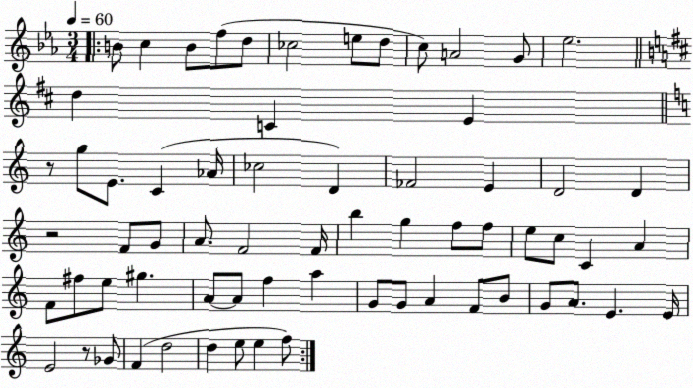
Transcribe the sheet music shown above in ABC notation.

X:1
T:
M:3/4
L:1/8
Q:1/4=60
K:Eb
|: =B c2 =B (f d | _c4 =e d | c) =A4 G | e6 ||
K:Bm
d2 =C2 E2 ||
K:Am
z g E3/2 (C2 _A/2 | _c4 D2) | _F4 E2 | D4 D2 |
z4 F G | A3/2 F4 F/2 | b2 g2 f f | e c C2 A2 |
F ^f e ^g3 | A- A f2 a2 | G G A2 F B | G A3/2 E3 E/2 |
E4 z _G | (F2 d4 | d2 e e2 f) :|